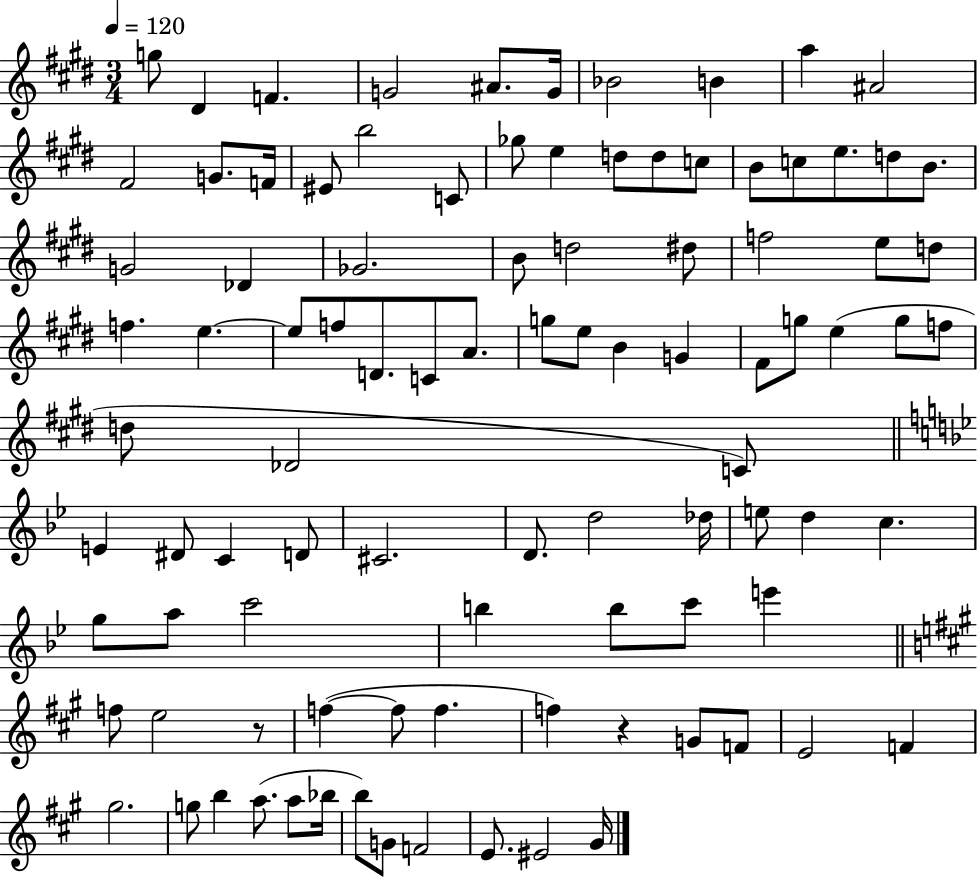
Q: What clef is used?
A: treble